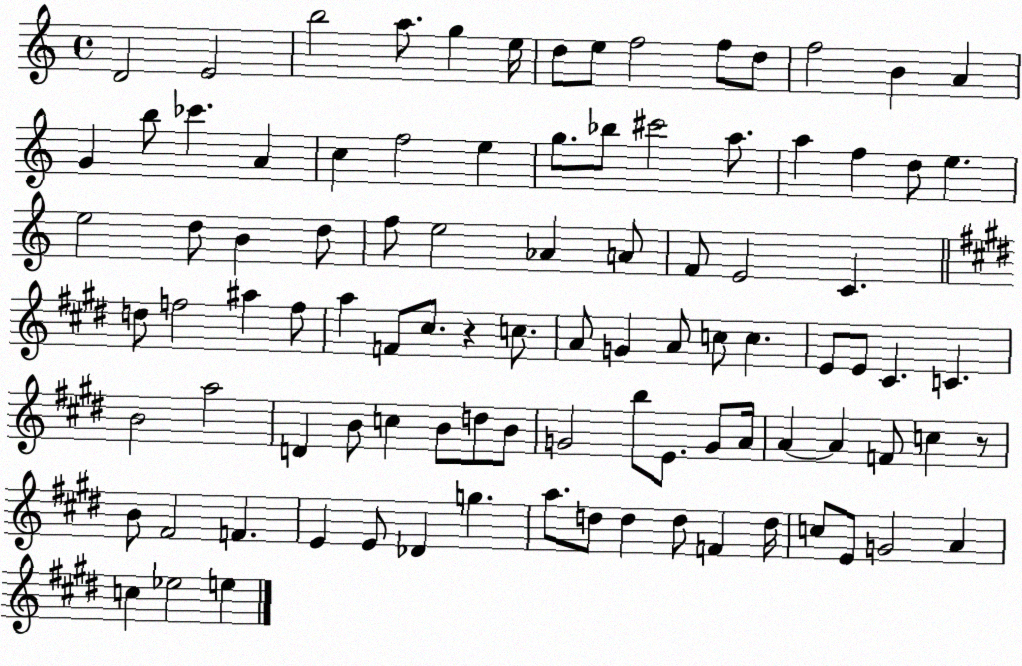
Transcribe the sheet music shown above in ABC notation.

X:1
T:
M:C
L:1/8
K:C
D4 E4 | b4 a3/2 g2 e/2 | d e f4 f d | f4 B2 A2 |
G2 b _c'3 A2 | c2 f4 e2 | g3/2 _b ^c'4 a3/2 | a2 f2 d e3 |
e4 d B2 d | f e4 _A2 =A | F E4 C3 ||
K:E
=d =f4 ^a2 =f | a2 =F c3/2 z2 =c3/2 | A =G2 A =c =c3 | E E C3 =C3 |
B4 a4 | =D2 B =c2 B =d B | =G4 b E3/2 =G A/2 | A2- A2 =F =c2 z |
B F4 =F3 | E2 E _D2 =g3 | a3/2 =d =d2 =d =F2 =d/2 | =c E =G4 A2 |
=c2 _e4 =e2 |]